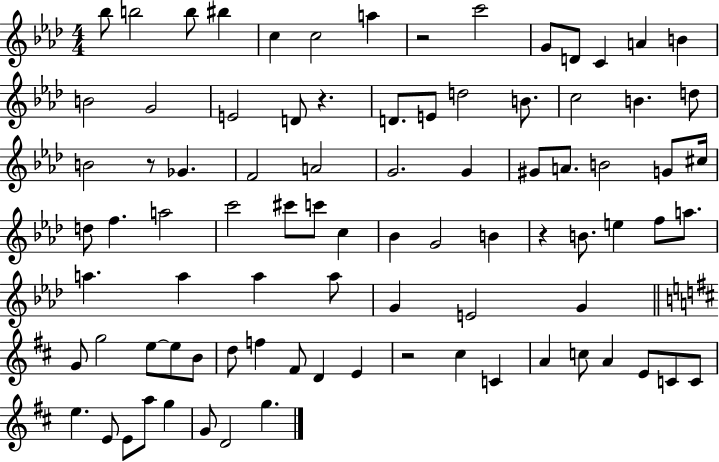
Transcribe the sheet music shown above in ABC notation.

X:1
T:
M:4/4
L:1/8
K:Ab
b =b4 =b ^b2 | c2 c4 =a2 | z4 c'4 | G =D C2 =A2 =B2 |
=B4 G4 | =E4 =D z3 | =D3/2 =E =d4 =B3/2 | c4 =B3 =d |
=B4 z _G3 | F4 =A4 | G6 G2 | ^G =A3/2 =B4 =G ^c/2 |
=d f3 =a4 | c'4 ^c' =c' =c2 | B2 G4 =B2 | z2 =B3/2 =e2 f =a3/2 |
=a3 =a2 =a2 =a | G2 =E4 G2 ||
K:D
G g4 e- e B | d =f2 ^F D2 E2 | z4 c2 =C2 | A2 =c A2 E =C =C |
e3 E E a g2 | G D4 g3 |]